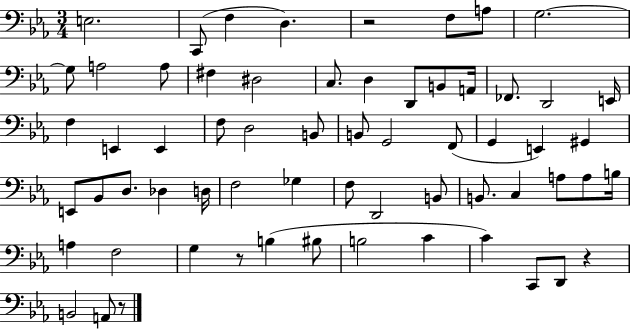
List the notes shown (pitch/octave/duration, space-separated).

E3/h. C2/e F3/q D3/q. R/h F3/e A3/e G3/h. G3/e A3/h A3/e F#3/q D#3/h C3/e. D3/q D2/e B2/e A2/s Fb2/e. D2/h E2/s F3/q E2/q E2/q F3/e D3/h B2/e B2/e G2/h F2/e G2/q E2/q G#2/q E2/e Bb2/e D3/e. Db3/q D3/s F3/h Gb3/q F3/e D2/h B2/e B2/e. C3/q A3/e A3/e B3/s A3/q F3/h G3/q R/e B3/q B#3/e B3/h C4/q C4/q C2/e D2/e R/q B2/h A2/e R/e